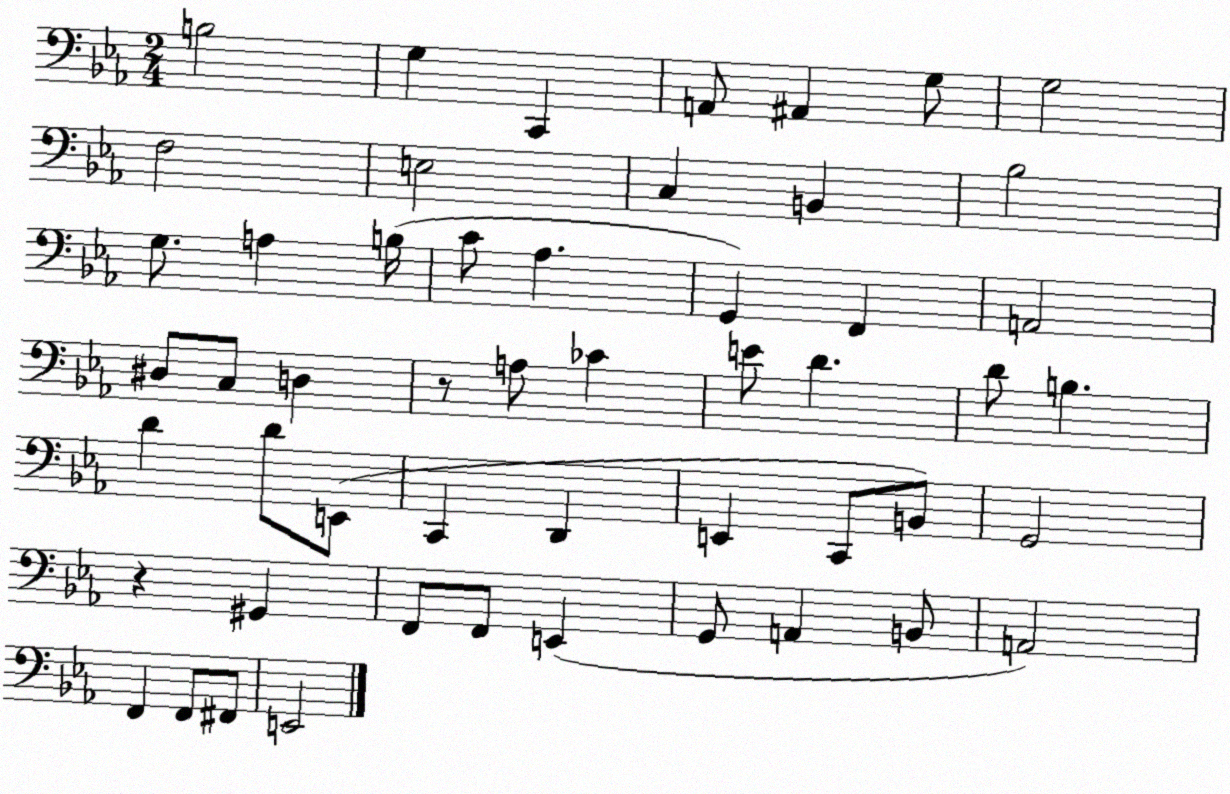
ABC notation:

X:1
T:
M:2/4
L:1/8
K:Eb clef=bass
=B,4 | G,2 C,,2 | =A,, ^A,,2 G, | G,4 |
F,4 | =E,4 | C,2 =B,,2 | B,4 |
G,3/2 =A,2 (=B,/2 | C A,3 | G,,2) F,,2 | =A,,4 |
^D, C, =D,2 | z =A, _C2 | =E D3 | D =B,3 |
D2 D (=E,, | C,,2 D,,2 | =E,,2 C,, =B,,) | G,,4 |
z2 ^G,,2 | F,, F,, (=E,,2 | G,, =A,,2 =B,, | =A,,4) |
F,,2 F,, ^F,, | =E,,4 |]